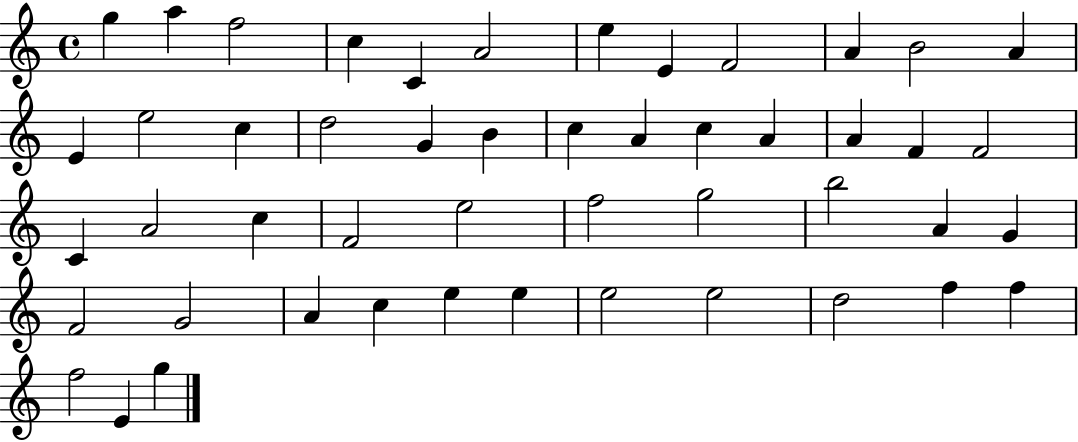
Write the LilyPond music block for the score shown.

{
  \clef treble
  \time 4/4
  \defaultTimeSignature
  \key c \major
  g''4 a''4 f''2 | c''4 c'4 a'2 | e''4 e'4 f'2 | a'4 b'2 a'4 | \break e'4 e''2 c''4 | d''2 g'4 b'4 | c''4 a'4 c''4 a'4 | a'4 f'4 f'2 | \break c'4 a'2 c''4 | f'2 e''2 | f''2 g''2 | b''2 a'4 g'4 | \break f'2 g'2 | a'4 c''4 e''4 e''4 | e''2 e''2 | d''2 f''4 f''4 | \break f''2 e'4 g''4 | \bar "|."
}